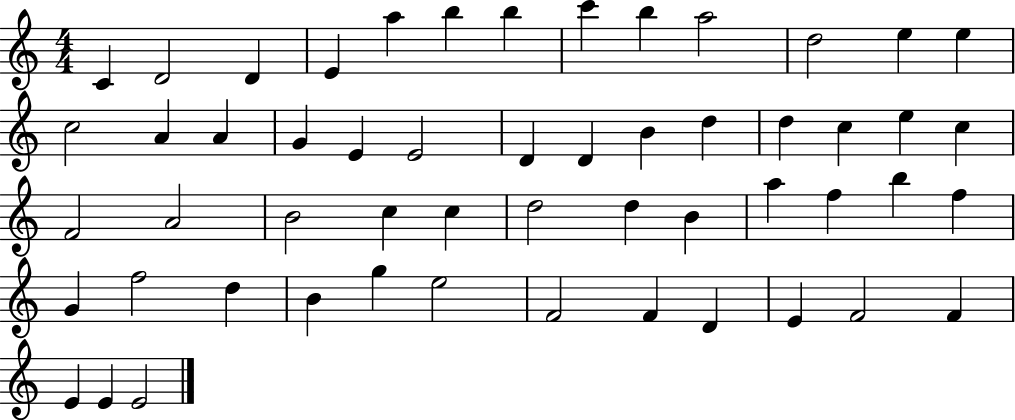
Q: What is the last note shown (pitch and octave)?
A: E4